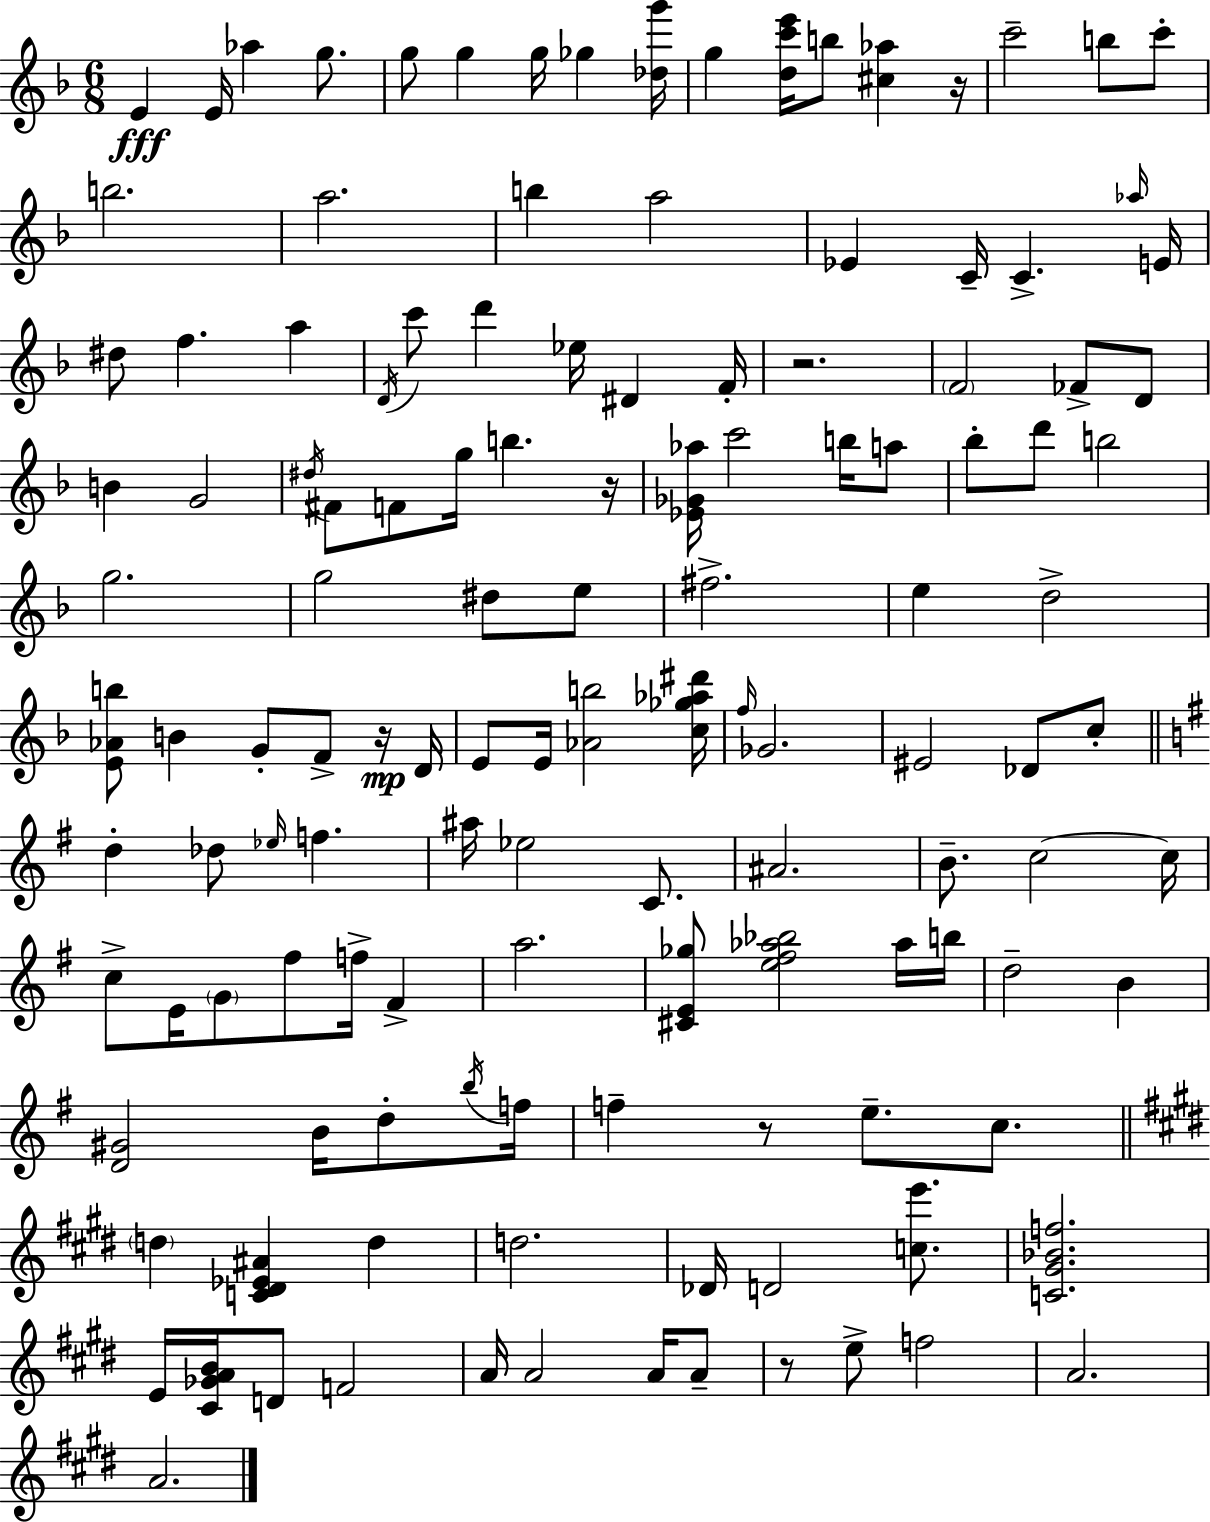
E4/q E4/s Ab5/q G5/e. G5/e G5/q G5/s Gb5/q [Db5,G6]/s G5/q [D5,C6,E6]/s B5/e [C#5,Ab5]/q R/s C6/h B5/e C6/e B5/h. A5/h. B5/q A5/h Eb4/q C4/s C4/q. {Ab5/s} E4/s D#5/e F5/q. A5/q {D4/s} C6/e D6/q Eb5/s D#4/q F4/s R/h. F4/h Fb4/e D4/e B4/q G4/h {D#5/s} F#4/e F4/e G5/s B5/q. R/s [Eb4,Gb4,Ab5]/s C6/h B5/s A5/e Bb5/e D6/e B5/h G5/h. G5/h D#5/e E5/e F#5/h. E5/q D5/h [E4,Ab4,B5]/e B4/q G4/e F4/e R/s D4/s E4/e E4/s [Ab4,B5]/h [C5,Gb5,Ab5,D#6]/s {F5/s} Gb4/h. E#4/h Db4/e C5/e D5/q Db5/e {Eb5/s} F5/q. A#5/s Eb5/h C4/e. A#4/h. B4/e. C5/h C5/s C5/e E4/s G4/e F#5/e F5/s F#4/q A5/h. [C#4,E4,Gb5]/e [E5,F#5,Ab5,Bb5]/h Ab5/s B5/s D5/h B4/q [D4,G#4]/h B4/s D5/e {B5/s} F5/s F5/q R/e E5/e. C5/e. D5/q [C4,D#4,Eb4,A#4]/q D5/q D5/h. Db4/s D4/h [C5,E6]/e. [C4,G#4,Bb4,F5]/h. E4/s [C#4,Gb4,A4,B4]/s D4/e F4/h A4/s A4/h A4/s A4/e R/e E5/e F5/h A4/h. A4/h.